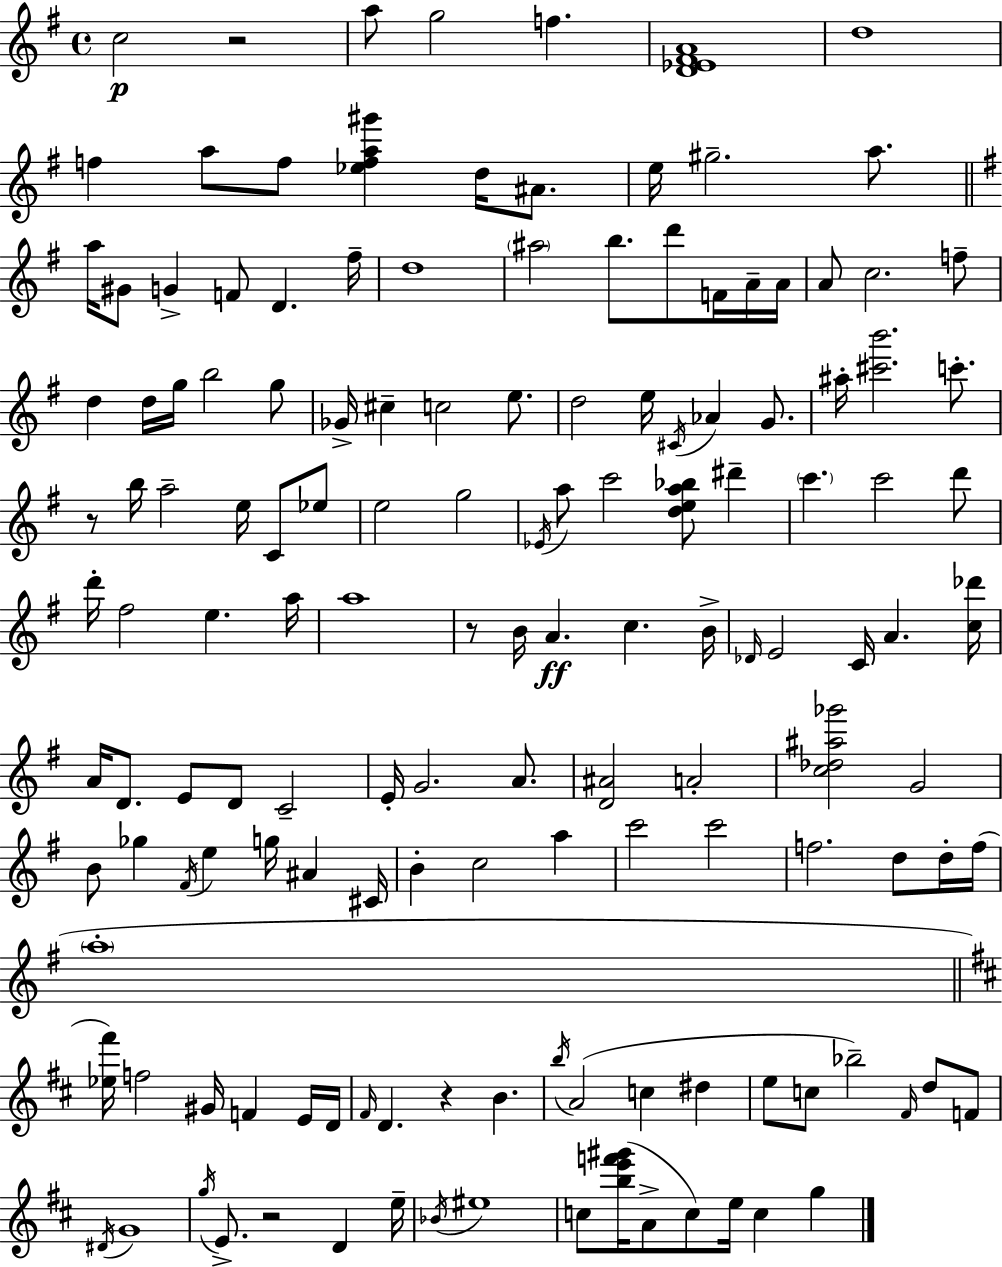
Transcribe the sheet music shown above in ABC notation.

X:1
T:
M:C
L:1/8
K:G
!p!c4 z4 | a g4 =f3 | [D_EFA]8 | d8 |
=f2 a =f [_e=fa^g']2 d/2 ^A3/2 | e/2 !tenuto!^g6 a3/2 ||
K:G
a/2 ^G !accent!=G2 =F D3 !tenuto!^f/2 | d8 | ^a4 b3/2 d' =F/2 !tenuto!=A/2 =A/2 | A c6 !tenuto!=f |
d2 d/2 g/2 b4 g | !accent!_G/2 !tenuto!^c2 =c4 e3/2 | d4 e/2 {/^C/2} _A2 G3/2 | .^a/2 [^c'b']6 .=c'3/2 |
z b/2 !tenuto!a4 e/2 C _e | e4 g4 | {/_E/2} a c'4 [d=ea_b] !tenuto!^d'2 | c'3 c'4 d' |
.d'/2 f4 e3 a/2 | a8 | z B/2 !ff!A3 c3 !accent!B/2 | {_D/2} E4 C/2 A3 [c_d']/2 |
A/2 D3/2 E D !tenuto!C4 | .E/2 G6 A3/2 | [D^A]4 .=A4 | [c_d^a_g']4 =G4 |
B _g2 {/F/2} e2 =g/2 ^A2 ^C/2 | .B2 c4 a2 | c'4 c'4 | =f6 d .d/2 (=f/2 |
.a8 ||
K:D
[_ef']/2) =f4 ^G/2 =F2 =E/2 D/2 | {F/2} D3 z2 B3 | {/b/2} (A4 =c2 ^d2 | e =c !tenuto!_b4) {F/2} d =F |
{/^D/2} G8 | {/g/2} !accent!E3/2 z4 D2 !tenuto!e/2 | {/_B/2} ^e8 | =c ([be'=f'^g']/2 !accent!A =c) e/2 =c2 =g2 |]